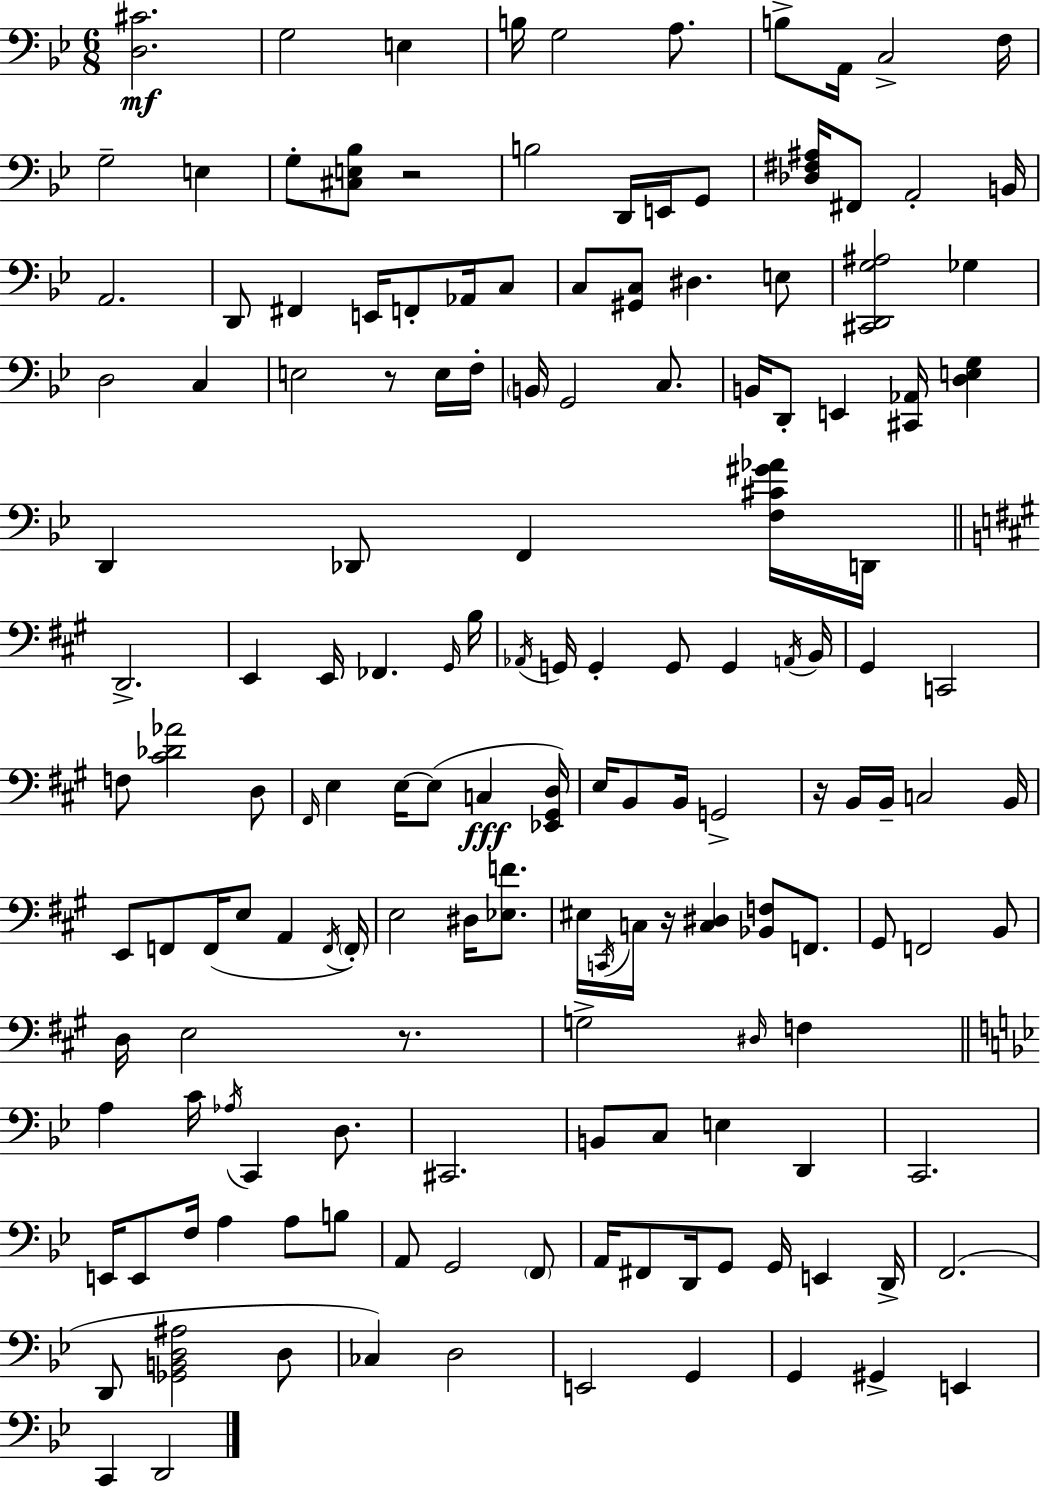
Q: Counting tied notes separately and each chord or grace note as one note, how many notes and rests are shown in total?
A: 154